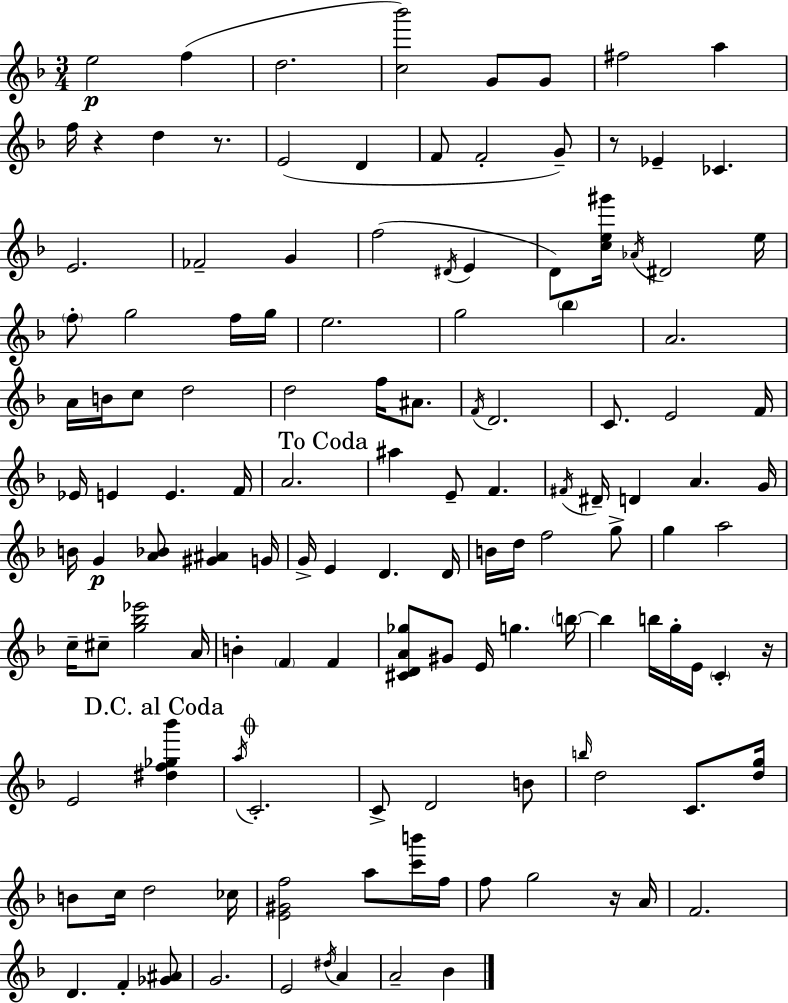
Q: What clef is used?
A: treble